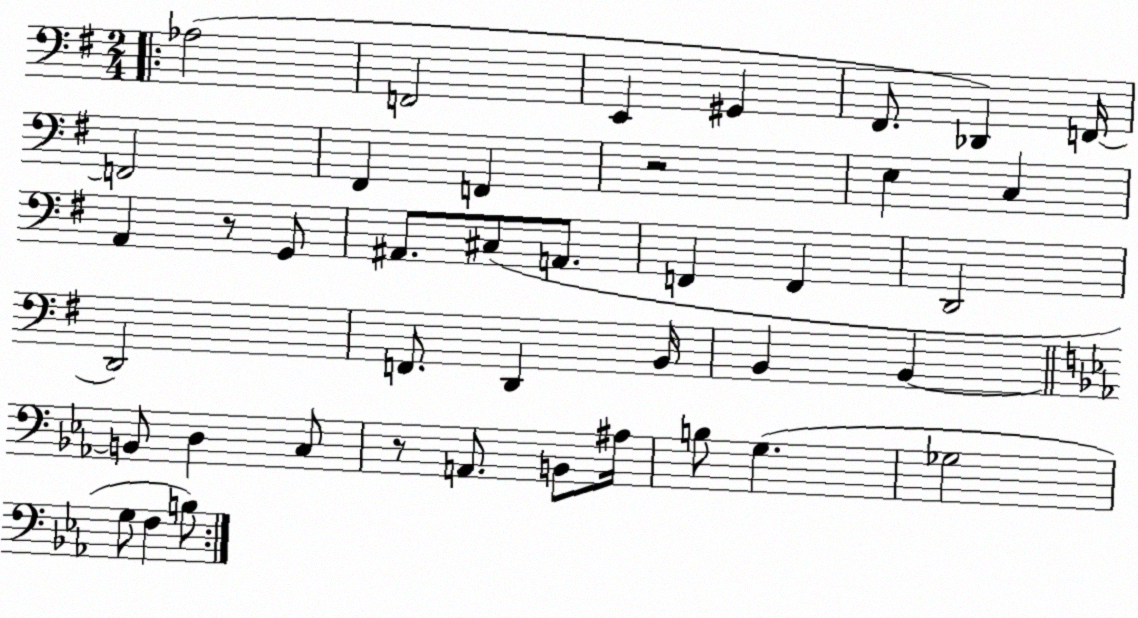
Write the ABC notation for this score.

X:1
T:
M:2/4
L:1/8
K:G clef=bass
|: (_A,4 | =F,,4 | E,,2 ^G,,2 | F,,3/2 _D,,2) =F,,/2- |
=F,,4 | F,,2 =F,,2 | z4 | E,2 C,2 |
A,,2 z G,, | ^A,,3/2 (^C, =A,,3/2 | =F,,2 =F,,2 | D,,4 |
D,,4) | =F,,3/2 D,,2 B,,/2 | B,,2 B,,2- ||
K:Eb clef=bass
=B,, D,2 C, | z =A,,3/2 =B,, ^A,/2 | =B, (G,3 | _G,4 |
G, F,2 =B,) :|